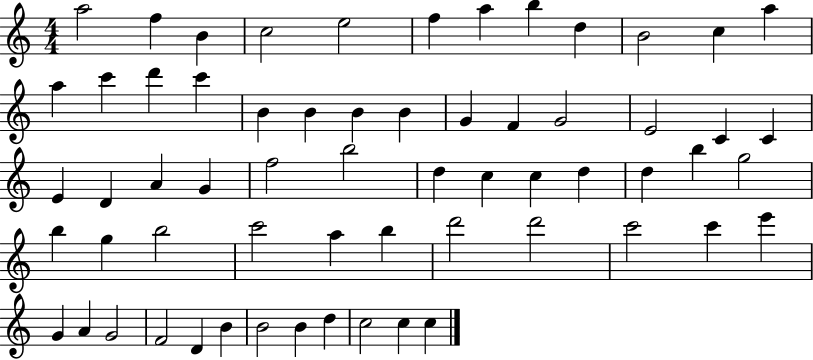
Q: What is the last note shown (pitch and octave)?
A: C5